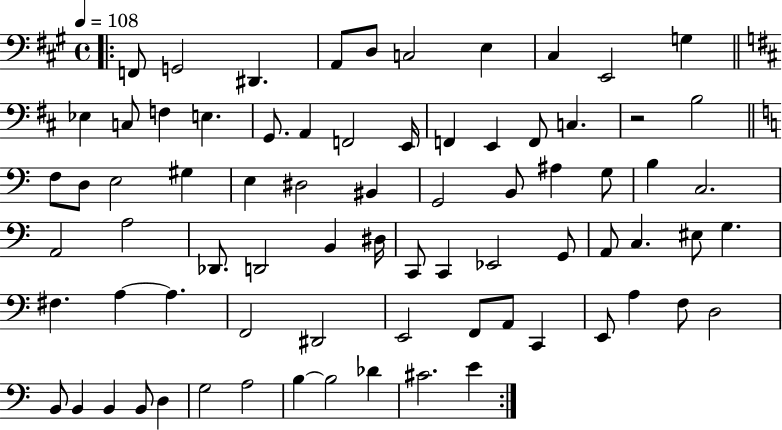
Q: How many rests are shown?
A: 1